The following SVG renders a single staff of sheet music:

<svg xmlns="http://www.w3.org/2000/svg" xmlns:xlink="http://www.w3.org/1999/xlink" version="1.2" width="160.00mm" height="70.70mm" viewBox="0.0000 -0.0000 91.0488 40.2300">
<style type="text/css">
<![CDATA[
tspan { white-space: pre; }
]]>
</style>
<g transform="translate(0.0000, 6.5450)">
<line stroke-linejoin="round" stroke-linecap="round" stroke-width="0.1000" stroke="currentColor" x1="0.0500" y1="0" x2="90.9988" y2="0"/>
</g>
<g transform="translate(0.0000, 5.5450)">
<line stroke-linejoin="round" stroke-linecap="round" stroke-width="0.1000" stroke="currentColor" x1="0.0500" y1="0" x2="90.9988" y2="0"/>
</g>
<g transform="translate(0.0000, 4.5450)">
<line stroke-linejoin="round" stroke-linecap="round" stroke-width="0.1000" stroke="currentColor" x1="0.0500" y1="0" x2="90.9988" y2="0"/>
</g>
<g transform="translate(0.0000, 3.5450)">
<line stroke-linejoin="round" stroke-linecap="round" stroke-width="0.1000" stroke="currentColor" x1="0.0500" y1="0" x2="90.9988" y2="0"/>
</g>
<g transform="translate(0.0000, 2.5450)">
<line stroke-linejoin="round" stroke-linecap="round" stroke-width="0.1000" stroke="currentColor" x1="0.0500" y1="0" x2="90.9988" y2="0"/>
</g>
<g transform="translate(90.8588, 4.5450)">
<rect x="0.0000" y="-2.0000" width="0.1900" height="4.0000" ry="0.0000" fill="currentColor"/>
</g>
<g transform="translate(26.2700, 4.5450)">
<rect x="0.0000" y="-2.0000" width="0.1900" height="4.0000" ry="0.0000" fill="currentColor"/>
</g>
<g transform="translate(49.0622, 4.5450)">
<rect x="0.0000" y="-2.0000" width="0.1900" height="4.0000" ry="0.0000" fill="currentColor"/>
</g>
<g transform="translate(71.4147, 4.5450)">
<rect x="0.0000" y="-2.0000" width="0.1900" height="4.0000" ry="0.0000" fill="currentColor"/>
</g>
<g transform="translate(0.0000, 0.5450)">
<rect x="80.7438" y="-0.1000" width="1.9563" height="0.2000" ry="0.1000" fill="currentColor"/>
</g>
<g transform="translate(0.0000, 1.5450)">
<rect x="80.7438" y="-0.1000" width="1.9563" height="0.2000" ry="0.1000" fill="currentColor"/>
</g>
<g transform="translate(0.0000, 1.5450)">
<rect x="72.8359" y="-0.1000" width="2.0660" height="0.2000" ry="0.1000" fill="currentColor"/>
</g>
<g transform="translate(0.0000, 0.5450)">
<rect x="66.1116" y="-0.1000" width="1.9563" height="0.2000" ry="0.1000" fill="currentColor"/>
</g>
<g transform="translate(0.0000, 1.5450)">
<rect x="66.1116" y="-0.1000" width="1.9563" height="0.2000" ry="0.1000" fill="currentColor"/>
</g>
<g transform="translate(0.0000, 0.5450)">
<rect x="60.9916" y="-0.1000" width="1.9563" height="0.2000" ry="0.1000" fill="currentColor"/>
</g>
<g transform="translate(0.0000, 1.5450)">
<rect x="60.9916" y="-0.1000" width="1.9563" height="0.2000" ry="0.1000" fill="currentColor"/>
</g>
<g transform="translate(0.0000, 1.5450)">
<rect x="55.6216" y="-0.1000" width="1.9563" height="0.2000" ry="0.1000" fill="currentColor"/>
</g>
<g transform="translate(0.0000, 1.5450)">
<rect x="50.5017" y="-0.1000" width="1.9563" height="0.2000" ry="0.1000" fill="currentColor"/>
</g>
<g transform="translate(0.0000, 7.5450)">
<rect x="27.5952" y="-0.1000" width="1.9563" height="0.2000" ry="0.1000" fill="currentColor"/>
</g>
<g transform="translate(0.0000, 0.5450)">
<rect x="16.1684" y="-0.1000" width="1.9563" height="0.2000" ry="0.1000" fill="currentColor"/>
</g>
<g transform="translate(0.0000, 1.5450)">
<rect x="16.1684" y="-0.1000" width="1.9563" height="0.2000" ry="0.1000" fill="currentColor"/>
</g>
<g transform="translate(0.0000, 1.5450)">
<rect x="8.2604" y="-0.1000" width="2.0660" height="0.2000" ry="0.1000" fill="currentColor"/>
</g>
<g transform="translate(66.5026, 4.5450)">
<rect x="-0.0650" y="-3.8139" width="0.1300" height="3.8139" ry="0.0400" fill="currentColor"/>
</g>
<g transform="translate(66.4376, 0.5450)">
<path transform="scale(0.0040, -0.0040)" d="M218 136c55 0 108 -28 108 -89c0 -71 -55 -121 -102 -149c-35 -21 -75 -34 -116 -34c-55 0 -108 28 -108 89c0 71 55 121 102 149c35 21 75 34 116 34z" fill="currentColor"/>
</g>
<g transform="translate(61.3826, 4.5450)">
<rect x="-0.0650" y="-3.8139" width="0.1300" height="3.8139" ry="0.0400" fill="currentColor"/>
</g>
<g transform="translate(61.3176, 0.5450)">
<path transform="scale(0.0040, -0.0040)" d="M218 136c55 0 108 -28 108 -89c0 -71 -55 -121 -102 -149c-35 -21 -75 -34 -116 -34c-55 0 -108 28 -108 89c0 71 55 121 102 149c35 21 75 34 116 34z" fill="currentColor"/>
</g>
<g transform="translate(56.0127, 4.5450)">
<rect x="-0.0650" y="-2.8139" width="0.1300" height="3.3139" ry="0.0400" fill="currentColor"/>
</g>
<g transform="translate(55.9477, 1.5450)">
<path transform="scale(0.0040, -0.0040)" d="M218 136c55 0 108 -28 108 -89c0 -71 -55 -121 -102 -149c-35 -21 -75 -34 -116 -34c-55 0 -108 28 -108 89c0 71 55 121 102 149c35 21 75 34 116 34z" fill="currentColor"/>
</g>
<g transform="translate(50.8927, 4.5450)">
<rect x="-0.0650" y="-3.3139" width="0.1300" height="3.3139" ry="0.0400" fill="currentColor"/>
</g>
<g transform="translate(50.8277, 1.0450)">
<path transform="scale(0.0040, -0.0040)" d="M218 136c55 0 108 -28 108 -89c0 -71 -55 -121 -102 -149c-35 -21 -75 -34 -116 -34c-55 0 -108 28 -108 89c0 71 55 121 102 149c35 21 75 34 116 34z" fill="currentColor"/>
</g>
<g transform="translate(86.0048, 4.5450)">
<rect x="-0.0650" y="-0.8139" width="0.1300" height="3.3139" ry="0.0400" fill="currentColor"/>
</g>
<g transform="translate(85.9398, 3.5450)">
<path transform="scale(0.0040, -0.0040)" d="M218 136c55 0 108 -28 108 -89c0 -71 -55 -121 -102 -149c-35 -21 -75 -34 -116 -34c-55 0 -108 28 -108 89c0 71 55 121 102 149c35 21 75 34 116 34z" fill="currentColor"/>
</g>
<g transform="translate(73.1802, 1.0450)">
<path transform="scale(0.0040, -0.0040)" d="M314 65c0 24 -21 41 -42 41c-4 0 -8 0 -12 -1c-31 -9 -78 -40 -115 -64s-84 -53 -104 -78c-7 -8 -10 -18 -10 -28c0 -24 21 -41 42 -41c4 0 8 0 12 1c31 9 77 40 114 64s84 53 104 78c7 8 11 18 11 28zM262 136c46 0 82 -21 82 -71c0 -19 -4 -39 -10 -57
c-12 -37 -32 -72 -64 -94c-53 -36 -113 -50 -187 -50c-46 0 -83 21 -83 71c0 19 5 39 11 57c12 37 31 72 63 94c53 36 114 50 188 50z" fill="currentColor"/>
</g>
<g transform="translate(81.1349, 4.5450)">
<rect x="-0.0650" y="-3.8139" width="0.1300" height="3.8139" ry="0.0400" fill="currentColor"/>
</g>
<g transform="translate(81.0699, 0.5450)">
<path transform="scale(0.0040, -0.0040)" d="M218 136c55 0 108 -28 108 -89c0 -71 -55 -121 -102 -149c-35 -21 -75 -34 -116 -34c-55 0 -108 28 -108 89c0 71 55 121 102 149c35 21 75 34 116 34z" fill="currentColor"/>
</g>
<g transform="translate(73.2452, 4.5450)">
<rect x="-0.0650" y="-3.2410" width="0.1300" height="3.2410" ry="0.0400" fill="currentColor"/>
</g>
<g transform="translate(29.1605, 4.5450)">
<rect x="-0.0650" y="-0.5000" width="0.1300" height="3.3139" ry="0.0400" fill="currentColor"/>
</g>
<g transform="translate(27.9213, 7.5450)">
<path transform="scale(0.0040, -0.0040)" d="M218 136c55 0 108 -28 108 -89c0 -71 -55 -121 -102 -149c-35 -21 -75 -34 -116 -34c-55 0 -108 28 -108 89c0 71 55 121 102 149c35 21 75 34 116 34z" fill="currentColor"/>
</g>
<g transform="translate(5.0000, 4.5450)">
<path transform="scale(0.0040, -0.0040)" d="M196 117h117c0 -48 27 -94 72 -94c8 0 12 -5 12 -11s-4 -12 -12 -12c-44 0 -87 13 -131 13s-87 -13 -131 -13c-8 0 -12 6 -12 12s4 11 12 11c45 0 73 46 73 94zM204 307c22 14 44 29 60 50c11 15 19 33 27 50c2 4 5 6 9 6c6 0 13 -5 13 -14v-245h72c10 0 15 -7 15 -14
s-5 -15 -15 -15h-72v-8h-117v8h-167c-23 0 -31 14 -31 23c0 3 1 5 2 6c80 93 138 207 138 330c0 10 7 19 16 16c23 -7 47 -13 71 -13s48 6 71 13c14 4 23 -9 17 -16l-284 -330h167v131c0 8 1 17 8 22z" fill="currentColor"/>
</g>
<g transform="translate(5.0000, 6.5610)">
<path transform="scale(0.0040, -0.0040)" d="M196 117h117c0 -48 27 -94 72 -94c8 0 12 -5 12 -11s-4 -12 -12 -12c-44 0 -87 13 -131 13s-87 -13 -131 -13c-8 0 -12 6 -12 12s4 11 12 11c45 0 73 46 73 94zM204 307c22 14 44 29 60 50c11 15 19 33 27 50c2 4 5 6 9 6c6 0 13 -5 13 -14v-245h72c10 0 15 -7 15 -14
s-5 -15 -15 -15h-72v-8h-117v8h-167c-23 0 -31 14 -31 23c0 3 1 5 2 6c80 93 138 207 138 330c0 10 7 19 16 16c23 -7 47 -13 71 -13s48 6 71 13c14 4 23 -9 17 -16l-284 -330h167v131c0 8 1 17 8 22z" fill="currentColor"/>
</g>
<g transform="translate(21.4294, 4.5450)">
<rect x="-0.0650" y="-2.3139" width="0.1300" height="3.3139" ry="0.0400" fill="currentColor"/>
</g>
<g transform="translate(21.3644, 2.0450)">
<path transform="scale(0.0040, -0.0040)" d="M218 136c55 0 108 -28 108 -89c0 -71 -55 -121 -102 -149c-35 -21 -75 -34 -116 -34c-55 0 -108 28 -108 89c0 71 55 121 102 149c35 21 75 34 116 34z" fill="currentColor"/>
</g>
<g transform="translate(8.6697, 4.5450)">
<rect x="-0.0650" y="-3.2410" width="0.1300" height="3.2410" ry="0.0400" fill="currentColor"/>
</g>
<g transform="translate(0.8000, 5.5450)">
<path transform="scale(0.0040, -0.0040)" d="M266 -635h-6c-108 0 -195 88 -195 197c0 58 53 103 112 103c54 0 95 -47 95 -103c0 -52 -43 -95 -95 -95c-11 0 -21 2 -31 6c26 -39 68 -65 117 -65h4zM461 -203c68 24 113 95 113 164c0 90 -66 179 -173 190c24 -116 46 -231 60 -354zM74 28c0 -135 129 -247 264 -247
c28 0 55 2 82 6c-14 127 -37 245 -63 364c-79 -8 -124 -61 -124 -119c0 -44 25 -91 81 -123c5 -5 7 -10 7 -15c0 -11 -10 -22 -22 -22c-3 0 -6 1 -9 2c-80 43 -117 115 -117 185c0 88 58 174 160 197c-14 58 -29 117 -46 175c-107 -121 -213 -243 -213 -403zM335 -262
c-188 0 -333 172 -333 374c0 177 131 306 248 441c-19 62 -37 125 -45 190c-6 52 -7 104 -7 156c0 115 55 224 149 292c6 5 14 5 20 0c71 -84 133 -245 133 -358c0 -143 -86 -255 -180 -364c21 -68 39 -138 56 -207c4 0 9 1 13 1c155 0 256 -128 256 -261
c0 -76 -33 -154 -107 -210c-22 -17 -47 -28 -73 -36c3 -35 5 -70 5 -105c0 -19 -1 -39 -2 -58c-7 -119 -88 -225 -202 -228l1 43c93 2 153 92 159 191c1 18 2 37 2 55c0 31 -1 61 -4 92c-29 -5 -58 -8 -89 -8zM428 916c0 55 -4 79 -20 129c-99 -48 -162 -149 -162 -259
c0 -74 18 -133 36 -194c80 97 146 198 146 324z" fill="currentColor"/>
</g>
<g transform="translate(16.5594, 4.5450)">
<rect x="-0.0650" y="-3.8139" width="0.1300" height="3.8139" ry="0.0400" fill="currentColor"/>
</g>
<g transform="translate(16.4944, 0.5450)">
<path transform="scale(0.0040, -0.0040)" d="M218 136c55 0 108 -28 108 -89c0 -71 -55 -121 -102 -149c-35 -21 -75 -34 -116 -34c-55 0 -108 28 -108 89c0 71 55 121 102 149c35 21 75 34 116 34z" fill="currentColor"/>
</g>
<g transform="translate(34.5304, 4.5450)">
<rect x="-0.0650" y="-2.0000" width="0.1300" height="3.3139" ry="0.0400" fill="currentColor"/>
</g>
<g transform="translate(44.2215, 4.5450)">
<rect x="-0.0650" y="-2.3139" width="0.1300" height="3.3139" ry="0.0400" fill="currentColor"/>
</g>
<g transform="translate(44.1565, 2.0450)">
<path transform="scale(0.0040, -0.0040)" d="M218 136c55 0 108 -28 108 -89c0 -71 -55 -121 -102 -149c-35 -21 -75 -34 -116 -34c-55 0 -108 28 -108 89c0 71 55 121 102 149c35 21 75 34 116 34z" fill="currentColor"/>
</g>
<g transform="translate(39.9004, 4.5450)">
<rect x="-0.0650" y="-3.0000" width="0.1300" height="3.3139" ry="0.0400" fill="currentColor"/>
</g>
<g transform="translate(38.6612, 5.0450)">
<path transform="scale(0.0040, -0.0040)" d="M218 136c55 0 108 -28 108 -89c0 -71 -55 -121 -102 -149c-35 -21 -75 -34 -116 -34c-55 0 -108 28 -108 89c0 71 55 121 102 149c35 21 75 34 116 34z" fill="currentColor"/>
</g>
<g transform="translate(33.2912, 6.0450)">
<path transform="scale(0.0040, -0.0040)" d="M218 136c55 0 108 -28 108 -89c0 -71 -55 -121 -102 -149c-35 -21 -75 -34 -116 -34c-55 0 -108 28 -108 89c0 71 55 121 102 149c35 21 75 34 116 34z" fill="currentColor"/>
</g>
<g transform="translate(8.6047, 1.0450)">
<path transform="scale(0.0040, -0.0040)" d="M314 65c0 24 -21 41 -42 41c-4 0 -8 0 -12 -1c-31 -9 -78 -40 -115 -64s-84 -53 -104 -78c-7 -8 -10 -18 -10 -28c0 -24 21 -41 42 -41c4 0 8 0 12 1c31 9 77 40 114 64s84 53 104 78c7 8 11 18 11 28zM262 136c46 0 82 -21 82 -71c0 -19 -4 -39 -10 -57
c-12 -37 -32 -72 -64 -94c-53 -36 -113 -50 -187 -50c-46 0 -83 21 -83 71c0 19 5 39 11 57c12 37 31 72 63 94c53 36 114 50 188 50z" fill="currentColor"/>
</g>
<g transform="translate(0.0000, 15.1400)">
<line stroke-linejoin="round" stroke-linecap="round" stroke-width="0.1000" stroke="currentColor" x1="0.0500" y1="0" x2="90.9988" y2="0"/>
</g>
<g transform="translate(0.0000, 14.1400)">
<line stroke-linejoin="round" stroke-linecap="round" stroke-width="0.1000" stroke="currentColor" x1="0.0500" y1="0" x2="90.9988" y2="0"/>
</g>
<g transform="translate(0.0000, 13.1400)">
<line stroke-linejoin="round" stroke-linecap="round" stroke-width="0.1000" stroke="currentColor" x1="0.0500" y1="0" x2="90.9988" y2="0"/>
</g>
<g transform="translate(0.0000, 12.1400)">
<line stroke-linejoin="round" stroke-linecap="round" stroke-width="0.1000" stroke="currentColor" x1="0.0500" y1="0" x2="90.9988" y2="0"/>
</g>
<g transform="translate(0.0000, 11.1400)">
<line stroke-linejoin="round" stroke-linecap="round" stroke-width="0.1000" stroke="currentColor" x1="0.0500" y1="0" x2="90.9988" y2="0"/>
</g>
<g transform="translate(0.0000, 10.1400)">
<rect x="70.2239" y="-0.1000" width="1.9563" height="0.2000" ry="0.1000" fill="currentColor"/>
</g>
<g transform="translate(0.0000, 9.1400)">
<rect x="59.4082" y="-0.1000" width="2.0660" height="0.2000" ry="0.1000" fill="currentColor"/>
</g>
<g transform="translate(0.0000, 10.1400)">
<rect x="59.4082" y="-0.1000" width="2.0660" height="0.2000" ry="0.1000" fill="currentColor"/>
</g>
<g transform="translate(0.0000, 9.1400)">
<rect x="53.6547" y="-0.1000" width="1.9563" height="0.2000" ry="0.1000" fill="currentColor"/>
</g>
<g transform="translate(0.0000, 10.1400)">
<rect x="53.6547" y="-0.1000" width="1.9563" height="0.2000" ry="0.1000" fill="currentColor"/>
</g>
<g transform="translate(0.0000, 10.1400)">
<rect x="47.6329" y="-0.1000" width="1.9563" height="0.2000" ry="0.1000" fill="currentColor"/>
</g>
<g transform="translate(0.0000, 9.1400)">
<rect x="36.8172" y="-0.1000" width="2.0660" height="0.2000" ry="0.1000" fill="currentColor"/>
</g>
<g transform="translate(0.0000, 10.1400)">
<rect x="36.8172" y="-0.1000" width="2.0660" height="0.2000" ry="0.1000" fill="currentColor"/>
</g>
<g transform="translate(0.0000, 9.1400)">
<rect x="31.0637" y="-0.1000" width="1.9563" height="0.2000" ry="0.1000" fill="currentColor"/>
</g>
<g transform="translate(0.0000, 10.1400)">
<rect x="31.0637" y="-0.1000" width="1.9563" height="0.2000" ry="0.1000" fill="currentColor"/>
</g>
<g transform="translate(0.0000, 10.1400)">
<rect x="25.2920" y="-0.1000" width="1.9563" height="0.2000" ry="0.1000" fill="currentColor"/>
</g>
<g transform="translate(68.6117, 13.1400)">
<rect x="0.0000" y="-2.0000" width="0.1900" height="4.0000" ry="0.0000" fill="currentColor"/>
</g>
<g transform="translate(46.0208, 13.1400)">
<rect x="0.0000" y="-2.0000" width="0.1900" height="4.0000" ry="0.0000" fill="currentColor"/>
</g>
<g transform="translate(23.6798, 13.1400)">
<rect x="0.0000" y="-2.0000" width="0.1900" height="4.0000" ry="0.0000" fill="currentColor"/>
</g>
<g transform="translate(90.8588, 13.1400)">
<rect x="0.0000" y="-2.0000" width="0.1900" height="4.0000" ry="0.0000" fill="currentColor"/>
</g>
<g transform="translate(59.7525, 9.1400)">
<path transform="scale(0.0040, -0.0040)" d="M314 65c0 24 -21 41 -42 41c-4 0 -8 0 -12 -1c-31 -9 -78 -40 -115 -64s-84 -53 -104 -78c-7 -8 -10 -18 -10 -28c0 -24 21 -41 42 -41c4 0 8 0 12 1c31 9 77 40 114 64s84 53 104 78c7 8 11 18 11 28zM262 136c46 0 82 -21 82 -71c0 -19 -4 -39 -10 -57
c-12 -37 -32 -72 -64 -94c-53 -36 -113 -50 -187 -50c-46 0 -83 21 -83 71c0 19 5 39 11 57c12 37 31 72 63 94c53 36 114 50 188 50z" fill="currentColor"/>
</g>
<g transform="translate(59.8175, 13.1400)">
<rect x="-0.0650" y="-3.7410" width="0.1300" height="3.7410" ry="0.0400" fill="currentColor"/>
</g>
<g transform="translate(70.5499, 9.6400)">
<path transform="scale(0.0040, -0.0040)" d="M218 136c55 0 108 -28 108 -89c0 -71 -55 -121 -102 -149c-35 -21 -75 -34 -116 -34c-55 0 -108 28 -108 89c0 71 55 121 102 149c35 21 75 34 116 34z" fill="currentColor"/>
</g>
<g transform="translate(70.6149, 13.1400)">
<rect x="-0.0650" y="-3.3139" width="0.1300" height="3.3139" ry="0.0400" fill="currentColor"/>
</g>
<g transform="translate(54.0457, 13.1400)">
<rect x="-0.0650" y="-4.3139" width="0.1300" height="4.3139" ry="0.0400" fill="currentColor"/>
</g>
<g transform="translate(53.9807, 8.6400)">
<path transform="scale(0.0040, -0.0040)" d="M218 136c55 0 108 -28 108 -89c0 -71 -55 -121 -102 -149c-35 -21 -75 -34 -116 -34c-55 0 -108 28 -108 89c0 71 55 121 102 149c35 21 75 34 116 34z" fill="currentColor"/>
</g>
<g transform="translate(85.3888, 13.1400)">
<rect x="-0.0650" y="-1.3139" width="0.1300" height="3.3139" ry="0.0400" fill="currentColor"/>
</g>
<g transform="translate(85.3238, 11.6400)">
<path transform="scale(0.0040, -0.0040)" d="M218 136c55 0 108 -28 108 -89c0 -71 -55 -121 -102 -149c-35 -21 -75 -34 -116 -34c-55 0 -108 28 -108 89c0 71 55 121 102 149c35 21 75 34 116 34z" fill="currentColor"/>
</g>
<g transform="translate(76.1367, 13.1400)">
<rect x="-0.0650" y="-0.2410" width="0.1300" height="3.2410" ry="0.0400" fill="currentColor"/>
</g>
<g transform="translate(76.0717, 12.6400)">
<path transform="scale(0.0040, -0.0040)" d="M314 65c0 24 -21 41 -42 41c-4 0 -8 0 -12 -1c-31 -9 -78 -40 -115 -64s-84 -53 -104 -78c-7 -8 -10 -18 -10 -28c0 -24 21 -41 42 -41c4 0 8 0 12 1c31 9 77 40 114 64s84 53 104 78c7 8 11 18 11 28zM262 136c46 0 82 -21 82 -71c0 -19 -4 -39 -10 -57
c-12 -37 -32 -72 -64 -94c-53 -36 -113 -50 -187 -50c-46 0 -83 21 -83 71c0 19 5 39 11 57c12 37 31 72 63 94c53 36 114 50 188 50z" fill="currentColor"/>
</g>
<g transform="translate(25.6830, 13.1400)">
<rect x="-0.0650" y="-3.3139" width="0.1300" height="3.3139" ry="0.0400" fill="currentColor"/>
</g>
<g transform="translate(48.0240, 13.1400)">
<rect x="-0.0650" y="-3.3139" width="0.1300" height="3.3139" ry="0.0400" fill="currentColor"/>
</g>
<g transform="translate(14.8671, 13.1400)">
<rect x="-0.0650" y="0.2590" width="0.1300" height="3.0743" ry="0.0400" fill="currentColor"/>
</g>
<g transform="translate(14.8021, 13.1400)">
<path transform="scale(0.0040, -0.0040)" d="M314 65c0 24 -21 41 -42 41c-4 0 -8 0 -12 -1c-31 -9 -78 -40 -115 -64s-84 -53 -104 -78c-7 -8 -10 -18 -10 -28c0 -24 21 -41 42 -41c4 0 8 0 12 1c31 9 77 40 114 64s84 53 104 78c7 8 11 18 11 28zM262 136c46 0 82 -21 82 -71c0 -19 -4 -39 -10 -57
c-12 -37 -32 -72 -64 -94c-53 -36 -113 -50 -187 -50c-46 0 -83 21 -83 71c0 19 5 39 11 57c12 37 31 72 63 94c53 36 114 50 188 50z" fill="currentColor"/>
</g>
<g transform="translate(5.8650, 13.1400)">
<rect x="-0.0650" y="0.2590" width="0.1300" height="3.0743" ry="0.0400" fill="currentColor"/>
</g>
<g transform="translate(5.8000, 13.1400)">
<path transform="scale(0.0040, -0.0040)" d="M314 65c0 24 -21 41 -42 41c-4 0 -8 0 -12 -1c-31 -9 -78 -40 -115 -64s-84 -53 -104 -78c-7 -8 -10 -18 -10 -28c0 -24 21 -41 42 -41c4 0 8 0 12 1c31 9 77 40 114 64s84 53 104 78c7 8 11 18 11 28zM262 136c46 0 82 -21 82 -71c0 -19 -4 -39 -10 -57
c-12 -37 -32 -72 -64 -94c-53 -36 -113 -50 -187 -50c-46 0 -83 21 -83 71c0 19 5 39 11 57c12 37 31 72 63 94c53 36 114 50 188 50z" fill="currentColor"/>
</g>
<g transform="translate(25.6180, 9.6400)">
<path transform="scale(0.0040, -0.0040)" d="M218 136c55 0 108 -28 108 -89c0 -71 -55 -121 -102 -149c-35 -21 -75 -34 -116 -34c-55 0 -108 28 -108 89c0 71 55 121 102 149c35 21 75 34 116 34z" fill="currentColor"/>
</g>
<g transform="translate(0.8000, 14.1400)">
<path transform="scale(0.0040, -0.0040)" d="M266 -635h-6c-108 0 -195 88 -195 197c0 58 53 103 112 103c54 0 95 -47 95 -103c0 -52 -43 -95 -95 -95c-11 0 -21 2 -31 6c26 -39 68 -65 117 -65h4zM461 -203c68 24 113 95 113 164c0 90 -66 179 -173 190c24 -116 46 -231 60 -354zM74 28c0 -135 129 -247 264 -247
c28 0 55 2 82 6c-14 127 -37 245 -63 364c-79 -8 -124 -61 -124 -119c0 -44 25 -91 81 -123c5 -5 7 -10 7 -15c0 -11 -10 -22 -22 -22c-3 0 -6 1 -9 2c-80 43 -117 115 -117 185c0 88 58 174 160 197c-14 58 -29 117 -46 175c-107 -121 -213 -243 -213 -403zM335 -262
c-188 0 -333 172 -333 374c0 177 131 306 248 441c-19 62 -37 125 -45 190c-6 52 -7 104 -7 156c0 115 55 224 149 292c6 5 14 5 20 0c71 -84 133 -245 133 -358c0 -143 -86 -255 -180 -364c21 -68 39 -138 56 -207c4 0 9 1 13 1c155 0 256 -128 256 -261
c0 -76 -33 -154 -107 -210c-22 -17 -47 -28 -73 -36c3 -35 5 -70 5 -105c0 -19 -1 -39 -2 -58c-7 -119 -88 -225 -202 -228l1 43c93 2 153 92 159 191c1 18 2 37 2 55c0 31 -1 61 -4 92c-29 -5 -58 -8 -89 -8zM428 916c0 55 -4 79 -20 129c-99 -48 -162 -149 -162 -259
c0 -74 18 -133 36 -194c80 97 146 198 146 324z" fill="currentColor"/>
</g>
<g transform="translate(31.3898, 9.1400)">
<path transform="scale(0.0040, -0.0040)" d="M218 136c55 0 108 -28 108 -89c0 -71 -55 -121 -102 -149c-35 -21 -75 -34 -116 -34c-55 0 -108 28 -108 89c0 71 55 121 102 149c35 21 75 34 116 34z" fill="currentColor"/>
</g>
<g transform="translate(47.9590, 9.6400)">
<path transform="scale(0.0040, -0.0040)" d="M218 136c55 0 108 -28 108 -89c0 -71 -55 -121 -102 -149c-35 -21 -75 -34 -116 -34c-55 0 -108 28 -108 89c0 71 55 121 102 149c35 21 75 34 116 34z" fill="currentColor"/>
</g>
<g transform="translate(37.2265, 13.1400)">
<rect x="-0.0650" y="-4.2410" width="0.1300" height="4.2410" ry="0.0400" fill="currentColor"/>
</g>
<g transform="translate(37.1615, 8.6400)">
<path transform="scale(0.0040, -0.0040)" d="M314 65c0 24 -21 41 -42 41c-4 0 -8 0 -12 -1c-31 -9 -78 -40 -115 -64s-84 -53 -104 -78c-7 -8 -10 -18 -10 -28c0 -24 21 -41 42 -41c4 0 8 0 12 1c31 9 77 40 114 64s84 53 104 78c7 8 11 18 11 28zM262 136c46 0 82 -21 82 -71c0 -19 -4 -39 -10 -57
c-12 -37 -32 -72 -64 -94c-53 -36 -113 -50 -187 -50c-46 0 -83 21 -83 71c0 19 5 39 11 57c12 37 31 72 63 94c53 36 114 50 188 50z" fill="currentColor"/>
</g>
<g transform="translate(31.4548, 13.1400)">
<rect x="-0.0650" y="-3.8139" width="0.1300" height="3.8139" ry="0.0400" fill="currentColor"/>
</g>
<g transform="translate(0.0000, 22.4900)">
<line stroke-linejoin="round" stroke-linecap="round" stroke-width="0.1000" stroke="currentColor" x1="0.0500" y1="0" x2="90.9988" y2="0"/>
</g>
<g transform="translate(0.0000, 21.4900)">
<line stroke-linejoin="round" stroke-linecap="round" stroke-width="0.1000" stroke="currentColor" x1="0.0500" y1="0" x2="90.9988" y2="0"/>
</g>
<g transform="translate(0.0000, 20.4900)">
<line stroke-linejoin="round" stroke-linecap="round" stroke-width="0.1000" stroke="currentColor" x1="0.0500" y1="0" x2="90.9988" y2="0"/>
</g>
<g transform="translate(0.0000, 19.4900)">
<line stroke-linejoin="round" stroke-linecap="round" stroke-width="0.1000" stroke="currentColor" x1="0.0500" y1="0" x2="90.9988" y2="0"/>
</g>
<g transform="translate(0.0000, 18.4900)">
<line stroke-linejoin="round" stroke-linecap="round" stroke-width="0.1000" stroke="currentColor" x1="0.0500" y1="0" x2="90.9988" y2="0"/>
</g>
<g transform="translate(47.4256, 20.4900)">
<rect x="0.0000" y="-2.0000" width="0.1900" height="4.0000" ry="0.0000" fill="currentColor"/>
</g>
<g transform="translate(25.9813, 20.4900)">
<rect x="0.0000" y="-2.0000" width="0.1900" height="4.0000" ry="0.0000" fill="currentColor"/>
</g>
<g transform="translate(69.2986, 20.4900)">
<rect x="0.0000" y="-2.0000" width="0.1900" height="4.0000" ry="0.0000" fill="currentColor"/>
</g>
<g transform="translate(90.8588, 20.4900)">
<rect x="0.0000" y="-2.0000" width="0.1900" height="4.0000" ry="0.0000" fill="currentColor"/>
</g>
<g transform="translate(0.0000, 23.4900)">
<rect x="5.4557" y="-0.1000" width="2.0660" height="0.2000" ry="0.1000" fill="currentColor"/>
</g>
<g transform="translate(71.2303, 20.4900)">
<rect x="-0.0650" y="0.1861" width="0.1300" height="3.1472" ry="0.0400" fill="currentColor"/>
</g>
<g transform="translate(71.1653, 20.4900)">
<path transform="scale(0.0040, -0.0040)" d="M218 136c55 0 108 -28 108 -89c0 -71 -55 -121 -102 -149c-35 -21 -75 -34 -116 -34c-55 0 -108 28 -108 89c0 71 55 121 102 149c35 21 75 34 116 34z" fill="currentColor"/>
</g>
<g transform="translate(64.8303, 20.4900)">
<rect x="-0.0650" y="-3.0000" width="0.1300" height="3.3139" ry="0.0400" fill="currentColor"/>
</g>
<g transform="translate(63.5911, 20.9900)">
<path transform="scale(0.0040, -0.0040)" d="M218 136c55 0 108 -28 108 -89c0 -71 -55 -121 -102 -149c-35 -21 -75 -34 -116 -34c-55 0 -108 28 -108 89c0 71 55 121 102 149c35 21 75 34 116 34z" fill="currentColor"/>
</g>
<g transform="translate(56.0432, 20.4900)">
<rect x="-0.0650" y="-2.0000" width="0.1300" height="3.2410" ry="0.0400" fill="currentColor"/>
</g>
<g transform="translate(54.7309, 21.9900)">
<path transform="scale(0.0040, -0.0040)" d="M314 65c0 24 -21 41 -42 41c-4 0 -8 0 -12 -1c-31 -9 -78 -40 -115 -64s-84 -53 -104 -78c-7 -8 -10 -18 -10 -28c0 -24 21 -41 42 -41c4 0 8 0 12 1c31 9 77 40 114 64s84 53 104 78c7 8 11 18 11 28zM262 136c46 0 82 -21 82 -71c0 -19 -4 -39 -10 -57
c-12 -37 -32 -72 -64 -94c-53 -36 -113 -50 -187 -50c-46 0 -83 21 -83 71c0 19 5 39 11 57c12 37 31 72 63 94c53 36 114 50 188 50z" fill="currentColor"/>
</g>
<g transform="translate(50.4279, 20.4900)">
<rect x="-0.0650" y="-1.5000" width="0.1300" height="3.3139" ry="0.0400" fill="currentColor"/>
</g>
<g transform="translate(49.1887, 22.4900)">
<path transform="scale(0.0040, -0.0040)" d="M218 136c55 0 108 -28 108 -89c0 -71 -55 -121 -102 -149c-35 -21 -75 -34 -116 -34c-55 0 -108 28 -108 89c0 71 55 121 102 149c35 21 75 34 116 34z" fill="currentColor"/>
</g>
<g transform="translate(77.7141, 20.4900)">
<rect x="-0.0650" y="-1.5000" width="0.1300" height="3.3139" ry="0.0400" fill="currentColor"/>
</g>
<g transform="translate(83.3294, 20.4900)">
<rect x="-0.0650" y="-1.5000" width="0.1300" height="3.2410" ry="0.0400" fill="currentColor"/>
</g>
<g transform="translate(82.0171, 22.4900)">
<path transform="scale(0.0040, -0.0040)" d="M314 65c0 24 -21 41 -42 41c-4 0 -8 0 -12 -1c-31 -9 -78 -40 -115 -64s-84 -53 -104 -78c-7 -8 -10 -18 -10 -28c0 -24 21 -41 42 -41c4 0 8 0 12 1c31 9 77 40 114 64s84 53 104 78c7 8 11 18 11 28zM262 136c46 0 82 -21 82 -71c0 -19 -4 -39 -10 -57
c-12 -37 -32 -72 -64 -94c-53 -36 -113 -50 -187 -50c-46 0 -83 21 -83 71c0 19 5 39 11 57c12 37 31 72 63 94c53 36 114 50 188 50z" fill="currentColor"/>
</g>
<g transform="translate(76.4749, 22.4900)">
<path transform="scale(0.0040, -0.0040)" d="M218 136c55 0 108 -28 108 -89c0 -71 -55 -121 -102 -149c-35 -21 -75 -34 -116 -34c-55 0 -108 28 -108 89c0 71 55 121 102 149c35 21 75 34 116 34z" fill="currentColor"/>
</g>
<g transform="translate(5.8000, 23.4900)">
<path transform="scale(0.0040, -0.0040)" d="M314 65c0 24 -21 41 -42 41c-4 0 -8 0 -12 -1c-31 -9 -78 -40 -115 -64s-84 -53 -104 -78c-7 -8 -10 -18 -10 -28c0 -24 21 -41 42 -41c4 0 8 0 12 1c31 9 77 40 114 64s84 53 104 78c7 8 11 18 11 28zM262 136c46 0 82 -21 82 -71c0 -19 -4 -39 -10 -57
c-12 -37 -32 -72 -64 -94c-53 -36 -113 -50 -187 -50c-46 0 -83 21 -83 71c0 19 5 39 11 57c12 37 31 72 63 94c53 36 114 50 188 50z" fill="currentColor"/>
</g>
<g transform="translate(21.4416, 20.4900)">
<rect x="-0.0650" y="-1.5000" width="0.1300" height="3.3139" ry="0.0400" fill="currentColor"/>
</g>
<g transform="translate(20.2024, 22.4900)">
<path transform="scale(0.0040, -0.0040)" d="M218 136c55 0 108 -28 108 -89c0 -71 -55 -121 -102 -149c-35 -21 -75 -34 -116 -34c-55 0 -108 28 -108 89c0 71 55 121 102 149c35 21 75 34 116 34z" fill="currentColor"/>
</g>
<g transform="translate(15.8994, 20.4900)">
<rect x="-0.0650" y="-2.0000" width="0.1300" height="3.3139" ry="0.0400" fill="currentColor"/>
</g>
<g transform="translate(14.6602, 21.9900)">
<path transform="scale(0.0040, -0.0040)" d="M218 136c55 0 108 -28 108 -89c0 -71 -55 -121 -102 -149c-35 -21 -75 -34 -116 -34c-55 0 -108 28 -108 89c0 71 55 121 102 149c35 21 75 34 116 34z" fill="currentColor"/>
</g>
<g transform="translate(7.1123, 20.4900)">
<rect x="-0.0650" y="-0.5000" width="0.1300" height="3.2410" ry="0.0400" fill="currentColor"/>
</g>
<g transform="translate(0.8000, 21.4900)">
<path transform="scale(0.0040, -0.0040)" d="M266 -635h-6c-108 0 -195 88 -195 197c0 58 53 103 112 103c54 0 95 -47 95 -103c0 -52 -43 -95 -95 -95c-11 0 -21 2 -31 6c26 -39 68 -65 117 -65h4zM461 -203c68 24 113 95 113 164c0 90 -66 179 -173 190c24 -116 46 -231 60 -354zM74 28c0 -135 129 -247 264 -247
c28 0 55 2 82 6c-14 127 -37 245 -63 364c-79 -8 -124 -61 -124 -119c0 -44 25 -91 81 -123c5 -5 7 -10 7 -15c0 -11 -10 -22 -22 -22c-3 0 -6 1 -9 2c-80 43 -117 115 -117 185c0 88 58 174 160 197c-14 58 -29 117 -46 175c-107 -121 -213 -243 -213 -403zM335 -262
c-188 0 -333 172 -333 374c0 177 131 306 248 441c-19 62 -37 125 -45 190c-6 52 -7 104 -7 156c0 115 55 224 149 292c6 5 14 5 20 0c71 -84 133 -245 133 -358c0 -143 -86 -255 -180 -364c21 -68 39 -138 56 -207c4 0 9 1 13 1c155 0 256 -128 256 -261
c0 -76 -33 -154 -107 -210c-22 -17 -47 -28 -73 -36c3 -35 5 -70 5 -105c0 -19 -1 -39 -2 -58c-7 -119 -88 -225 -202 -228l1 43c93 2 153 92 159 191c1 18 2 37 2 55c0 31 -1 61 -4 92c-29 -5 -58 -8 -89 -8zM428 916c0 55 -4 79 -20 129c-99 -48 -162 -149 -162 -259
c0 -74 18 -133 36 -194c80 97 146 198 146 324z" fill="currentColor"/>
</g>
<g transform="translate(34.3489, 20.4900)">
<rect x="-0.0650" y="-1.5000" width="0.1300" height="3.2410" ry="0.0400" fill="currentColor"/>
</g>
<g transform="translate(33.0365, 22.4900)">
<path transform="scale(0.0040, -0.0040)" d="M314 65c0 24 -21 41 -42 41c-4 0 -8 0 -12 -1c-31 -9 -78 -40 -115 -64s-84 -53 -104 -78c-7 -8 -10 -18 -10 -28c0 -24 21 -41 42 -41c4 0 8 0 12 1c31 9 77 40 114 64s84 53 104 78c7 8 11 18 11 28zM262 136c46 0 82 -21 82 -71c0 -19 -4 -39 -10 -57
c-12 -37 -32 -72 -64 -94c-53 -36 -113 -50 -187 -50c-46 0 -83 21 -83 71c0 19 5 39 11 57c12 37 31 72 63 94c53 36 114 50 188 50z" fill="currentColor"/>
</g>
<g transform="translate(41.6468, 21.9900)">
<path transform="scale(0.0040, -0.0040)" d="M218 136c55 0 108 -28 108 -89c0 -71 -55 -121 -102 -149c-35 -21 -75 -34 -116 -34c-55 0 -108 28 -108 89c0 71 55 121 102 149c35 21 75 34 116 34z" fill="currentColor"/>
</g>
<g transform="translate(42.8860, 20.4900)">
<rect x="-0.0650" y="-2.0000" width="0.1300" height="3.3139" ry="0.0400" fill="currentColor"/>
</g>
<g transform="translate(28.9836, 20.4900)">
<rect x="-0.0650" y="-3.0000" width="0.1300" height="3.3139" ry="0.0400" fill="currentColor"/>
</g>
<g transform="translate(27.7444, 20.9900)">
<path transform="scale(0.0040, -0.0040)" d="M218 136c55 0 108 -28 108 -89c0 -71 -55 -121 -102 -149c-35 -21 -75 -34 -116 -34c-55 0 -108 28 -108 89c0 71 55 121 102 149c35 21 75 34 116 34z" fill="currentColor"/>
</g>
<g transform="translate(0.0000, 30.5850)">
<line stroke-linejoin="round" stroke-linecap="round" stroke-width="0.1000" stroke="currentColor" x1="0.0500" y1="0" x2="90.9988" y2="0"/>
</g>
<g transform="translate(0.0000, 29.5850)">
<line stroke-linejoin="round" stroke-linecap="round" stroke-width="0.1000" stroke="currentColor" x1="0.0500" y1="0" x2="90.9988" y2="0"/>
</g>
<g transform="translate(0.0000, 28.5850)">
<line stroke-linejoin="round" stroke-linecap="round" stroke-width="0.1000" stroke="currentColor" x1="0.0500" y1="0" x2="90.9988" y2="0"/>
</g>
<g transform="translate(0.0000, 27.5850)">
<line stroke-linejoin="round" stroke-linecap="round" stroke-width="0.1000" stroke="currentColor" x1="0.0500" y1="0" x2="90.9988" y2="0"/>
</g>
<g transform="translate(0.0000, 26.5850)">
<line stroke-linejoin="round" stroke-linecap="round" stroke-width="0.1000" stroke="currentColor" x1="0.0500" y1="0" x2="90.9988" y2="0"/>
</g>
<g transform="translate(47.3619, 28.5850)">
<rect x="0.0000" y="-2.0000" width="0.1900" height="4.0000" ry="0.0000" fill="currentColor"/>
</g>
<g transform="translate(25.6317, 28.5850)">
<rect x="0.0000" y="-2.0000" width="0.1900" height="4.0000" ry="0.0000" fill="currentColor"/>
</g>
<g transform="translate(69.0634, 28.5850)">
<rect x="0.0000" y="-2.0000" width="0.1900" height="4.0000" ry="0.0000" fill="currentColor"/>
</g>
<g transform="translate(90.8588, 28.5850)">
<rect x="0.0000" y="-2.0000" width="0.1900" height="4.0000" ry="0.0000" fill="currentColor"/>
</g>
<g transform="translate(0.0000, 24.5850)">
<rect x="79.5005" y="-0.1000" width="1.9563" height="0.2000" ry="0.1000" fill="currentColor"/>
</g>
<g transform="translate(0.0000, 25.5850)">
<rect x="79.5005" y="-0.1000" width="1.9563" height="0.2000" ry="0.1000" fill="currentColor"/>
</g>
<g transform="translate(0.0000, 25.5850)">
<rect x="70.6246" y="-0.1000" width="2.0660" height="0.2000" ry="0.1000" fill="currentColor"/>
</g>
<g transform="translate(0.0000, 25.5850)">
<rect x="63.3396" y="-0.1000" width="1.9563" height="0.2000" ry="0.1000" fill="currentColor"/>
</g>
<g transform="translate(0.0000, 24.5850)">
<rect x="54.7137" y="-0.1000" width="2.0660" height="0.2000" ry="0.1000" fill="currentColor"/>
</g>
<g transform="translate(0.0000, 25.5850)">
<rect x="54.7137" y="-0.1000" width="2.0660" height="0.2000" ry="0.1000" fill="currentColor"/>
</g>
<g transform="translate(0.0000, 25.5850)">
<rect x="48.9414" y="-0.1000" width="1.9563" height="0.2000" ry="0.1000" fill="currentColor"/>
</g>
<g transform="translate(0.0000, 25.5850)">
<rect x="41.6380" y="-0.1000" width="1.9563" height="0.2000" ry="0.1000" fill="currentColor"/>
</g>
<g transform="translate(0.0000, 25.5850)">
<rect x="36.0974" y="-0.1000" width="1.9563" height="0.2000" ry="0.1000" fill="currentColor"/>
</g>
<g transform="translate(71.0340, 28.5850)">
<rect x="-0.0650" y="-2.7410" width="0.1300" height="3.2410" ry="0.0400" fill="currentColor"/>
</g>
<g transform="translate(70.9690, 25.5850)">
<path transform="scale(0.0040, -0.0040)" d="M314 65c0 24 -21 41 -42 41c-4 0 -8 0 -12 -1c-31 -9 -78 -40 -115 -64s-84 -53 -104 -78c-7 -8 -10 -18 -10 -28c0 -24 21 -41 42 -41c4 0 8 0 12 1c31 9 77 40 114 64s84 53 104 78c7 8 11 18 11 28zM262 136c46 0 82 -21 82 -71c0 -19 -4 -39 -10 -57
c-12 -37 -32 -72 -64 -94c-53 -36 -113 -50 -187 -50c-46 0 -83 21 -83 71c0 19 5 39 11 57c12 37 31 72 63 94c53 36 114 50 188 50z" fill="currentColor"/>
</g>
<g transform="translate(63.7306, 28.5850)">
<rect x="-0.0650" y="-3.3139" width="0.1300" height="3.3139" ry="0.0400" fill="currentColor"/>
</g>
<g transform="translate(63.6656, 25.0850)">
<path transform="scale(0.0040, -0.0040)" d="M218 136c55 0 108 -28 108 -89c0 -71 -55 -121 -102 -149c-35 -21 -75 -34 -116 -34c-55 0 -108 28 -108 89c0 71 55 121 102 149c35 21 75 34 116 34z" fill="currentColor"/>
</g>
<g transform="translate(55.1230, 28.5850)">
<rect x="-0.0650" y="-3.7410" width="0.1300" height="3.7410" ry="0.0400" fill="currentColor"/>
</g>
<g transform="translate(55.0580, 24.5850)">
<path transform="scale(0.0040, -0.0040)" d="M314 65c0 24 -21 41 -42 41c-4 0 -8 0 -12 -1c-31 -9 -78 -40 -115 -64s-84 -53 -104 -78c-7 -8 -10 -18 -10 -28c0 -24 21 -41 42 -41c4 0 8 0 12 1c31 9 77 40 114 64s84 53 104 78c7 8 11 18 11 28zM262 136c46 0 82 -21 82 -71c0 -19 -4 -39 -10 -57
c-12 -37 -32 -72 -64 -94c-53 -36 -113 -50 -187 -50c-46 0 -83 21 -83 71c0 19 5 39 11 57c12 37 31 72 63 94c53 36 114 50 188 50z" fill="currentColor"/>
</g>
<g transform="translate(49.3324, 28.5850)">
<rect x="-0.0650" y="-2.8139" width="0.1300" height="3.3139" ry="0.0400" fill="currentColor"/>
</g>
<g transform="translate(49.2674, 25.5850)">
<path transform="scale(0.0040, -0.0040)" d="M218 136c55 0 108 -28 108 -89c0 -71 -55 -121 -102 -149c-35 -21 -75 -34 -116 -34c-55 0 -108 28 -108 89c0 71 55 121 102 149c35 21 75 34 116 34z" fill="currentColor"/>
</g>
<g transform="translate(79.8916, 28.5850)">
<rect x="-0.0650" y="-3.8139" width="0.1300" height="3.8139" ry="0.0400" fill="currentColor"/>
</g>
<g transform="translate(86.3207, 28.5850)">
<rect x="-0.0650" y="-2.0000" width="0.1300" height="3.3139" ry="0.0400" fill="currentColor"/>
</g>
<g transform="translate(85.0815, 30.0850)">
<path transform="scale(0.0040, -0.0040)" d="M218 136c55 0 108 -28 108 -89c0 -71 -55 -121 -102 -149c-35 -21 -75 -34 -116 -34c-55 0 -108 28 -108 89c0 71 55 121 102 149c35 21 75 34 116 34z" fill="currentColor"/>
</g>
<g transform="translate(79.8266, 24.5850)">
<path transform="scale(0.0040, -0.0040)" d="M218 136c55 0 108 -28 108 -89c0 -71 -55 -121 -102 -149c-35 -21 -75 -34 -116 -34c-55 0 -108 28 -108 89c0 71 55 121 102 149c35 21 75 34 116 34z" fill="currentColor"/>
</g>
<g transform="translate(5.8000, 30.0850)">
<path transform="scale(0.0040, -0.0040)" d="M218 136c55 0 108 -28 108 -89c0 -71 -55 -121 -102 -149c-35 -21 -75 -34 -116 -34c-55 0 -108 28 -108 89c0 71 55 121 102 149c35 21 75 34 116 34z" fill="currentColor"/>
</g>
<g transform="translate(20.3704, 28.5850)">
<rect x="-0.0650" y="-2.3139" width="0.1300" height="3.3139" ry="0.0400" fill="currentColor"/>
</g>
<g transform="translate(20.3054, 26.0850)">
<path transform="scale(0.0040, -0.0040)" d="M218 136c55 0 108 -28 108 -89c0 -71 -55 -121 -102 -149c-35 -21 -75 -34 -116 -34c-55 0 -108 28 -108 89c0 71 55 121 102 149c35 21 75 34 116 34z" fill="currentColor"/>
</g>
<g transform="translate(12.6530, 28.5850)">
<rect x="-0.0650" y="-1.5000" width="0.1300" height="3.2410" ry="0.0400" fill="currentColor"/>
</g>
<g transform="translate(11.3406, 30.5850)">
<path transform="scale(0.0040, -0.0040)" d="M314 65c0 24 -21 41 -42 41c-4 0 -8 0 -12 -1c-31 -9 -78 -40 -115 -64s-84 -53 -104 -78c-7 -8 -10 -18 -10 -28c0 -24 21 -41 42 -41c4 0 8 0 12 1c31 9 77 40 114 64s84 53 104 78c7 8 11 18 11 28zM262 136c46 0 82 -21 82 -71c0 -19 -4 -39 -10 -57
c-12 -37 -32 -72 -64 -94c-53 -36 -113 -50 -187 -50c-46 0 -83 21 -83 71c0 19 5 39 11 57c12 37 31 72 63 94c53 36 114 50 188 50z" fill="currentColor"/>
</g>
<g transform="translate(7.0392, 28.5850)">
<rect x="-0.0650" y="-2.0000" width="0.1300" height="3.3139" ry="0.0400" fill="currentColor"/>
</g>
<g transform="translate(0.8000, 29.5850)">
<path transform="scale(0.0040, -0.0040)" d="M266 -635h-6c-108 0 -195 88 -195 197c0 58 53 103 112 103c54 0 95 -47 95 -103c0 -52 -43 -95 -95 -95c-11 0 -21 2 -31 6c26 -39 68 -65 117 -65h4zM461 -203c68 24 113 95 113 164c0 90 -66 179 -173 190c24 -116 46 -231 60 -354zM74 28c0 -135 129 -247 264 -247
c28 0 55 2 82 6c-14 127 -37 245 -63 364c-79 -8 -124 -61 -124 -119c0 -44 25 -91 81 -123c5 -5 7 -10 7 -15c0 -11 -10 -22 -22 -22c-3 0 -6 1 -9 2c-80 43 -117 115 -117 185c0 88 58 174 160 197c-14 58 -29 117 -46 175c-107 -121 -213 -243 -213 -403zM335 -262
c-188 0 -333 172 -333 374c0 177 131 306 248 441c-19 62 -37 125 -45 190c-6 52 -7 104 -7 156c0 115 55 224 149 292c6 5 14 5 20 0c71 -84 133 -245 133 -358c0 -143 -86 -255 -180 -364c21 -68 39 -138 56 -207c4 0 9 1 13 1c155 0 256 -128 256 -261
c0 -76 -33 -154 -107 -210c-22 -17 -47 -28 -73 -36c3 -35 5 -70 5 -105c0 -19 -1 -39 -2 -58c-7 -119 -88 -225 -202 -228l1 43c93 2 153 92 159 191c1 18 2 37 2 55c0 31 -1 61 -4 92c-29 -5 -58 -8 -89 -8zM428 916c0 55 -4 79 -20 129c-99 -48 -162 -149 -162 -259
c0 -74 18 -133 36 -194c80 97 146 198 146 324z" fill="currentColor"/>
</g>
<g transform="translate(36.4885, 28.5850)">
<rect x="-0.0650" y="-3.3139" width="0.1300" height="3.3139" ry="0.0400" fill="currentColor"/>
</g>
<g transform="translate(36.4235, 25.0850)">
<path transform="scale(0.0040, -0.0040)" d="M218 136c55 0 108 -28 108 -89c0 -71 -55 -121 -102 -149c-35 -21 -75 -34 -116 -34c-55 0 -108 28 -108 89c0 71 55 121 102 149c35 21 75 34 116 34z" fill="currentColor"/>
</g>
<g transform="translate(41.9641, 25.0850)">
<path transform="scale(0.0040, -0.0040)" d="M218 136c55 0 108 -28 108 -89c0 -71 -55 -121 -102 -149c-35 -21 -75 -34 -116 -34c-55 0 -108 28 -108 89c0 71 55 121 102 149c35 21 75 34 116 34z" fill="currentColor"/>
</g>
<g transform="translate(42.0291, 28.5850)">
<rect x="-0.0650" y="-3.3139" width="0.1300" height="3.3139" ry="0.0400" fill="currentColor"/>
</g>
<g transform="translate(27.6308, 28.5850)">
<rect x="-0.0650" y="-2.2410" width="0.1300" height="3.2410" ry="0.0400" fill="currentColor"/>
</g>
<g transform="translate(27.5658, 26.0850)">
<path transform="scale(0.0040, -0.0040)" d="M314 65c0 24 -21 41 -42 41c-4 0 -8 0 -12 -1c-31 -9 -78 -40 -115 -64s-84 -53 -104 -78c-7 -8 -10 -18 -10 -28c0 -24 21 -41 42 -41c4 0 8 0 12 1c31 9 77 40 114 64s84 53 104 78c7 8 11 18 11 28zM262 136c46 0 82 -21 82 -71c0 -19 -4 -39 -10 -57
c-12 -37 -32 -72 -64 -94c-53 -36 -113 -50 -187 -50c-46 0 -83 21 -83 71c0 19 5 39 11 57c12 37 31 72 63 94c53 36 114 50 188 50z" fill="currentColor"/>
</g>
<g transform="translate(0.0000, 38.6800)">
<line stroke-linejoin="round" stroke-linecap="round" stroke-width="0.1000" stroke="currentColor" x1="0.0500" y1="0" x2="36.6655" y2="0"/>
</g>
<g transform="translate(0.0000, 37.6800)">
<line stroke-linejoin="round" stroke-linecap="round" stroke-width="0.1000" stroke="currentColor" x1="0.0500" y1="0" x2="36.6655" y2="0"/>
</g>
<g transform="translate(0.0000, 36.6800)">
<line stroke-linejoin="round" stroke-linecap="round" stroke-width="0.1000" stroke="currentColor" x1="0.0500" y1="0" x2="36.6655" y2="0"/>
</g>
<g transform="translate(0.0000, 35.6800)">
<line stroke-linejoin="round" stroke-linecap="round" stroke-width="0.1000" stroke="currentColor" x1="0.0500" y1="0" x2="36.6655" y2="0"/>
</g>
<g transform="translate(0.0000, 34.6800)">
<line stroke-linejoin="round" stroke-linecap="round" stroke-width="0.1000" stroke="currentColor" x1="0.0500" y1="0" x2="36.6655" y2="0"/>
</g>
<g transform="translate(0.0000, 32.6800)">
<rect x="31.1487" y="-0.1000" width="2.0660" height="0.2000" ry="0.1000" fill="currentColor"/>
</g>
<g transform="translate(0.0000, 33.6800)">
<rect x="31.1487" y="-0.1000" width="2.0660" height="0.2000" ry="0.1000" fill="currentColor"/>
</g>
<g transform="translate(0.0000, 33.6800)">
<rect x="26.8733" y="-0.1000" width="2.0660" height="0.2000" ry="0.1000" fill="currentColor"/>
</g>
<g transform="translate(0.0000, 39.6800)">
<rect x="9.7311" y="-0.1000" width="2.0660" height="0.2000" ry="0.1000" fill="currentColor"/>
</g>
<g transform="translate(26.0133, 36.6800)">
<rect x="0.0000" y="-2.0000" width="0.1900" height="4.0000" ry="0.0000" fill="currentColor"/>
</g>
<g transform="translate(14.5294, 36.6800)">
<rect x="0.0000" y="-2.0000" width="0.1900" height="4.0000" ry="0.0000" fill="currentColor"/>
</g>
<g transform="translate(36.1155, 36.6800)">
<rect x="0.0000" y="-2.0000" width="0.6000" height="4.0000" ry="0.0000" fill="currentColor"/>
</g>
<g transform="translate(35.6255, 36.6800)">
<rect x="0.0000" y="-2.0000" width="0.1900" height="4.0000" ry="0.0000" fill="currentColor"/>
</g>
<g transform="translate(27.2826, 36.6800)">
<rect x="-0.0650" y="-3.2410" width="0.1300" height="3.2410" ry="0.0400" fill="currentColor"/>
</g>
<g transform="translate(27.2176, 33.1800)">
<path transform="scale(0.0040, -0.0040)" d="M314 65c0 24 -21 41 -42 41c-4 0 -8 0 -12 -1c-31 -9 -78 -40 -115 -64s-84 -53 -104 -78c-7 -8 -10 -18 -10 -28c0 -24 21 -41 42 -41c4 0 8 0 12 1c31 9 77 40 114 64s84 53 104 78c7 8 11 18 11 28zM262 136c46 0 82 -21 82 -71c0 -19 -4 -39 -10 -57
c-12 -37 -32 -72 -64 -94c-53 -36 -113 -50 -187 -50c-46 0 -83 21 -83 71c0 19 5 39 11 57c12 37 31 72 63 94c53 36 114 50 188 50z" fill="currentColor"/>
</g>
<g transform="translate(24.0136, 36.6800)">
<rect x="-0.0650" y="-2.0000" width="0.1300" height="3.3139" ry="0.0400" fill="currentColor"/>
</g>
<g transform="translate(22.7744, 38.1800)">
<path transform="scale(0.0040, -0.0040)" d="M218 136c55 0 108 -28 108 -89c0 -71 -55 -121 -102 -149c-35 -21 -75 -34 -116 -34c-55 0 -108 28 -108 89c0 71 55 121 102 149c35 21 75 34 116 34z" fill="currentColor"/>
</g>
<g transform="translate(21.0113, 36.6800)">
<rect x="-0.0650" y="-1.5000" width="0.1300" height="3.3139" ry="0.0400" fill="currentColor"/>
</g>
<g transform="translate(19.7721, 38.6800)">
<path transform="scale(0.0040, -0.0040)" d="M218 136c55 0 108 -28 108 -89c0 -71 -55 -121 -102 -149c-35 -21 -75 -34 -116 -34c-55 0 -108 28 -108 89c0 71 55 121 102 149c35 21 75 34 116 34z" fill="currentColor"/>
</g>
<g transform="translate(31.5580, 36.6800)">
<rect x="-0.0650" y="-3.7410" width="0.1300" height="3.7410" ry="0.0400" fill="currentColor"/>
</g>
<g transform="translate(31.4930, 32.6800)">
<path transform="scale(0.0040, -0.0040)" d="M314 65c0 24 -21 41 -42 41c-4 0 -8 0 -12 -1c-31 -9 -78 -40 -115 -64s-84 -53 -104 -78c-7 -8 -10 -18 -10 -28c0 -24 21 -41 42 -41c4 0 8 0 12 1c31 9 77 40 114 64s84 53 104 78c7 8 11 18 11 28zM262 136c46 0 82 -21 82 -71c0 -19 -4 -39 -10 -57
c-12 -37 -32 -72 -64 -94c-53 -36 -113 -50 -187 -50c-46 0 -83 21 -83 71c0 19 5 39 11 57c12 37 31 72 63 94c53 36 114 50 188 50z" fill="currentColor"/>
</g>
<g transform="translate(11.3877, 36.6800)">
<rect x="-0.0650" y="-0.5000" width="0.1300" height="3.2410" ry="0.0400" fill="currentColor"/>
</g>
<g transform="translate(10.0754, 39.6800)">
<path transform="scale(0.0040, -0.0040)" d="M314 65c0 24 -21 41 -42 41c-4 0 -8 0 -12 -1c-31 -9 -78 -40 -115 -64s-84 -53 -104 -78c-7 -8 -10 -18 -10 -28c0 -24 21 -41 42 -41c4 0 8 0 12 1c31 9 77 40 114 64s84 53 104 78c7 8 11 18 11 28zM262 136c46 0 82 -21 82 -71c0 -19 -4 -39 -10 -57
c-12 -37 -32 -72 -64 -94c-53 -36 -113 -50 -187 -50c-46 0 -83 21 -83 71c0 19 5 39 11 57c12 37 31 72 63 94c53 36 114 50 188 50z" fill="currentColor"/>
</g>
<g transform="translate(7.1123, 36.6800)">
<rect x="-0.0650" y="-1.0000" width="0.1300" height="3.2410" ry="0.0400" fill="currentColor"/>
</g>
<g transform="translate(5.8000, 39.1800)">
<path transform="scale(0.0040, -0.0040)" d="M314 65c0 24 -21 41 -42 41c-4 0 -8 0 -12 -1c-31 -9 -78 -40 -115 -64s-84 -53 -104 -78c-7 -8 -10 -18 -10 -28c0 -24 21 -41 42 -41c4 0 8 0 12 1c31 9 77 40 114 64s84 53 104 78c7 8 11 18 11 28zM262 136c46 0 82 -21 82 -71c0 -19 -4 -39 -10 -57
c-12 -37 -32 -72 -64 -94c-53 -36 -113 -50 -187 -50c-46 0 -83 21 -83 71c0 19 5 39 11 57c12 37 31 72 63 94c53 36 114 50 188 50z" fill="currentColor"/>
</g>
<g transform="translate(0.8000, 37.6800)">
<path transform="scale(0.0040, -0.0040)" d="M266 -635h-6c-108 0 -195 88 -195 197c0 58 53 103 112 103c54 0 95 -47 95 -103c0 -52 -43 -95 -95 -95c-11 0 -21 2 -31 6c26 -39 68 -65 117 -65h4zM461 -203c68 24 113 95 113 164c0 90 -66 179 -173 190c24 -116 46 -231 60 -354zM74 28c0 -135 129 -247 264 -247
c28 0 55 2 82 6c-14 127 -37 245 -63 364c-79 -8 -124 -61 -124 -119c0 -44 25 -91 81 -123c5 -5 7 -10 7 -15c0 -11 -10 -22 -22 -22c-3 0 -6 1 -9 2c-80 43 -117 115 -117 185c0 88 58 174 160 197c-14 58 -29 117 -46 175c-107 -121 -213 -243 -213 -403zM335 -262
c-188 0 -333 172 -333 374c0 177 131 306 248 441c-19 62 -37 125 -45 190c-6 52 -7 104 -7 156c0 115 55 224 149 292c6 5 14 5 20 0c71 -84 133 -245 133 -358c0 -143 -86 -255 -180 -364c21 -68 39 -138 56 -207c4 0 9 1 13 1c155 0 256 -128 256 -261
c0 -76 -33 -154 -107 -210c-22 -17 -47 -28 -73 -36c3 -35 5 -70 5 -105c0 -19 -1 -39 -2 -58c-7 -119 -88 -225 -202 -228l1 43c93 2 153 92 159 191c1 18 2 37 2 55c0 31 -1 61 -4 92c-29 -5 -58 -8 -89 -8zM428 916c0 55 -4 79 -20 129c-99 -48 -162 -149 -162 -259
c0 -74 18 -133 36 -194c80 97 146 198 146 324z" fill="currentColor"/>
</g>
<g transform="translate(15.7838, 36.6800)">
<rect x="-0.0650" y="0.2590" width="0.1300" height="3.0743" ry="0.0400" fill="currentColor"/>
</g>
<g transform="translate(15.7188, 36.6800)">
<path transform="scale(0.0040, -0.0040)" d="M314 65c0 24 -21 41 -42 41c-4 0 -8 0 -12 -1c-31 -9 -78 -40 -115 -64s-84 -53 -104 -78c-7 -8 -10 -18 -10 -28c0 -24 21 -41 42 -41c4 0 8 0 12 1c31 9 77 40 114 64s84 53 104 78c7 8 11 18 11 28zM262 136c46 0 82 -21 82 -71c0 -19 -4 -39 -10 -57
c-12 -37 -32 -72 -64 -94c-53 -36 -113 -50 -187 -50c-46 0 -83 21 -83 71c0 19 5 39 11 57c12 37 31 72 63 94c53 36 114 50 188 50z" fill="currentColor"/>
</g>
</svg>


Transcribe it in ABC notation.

X:1
T:
M:4/4
L:1/8
K:C
b4 c'2 g2 | C2 F2 A2 g2 | b2 a2 c'2 c'2 | b4 c'2 d2 |
B4 B4 | b2 c'2 d'4 | b2 d'2 c'4 | b2 c4 e2 |
C4 F2 E2 | A2 E4 F2 | E2 F4 A2 | B2 E2 E4 |
F2 E4 g2 | g4 b2 b2 | a2 c'4 b2 | a4 c'2 F2 |
D4 C4 | B4 E2 F2 | b4 c'4 |]